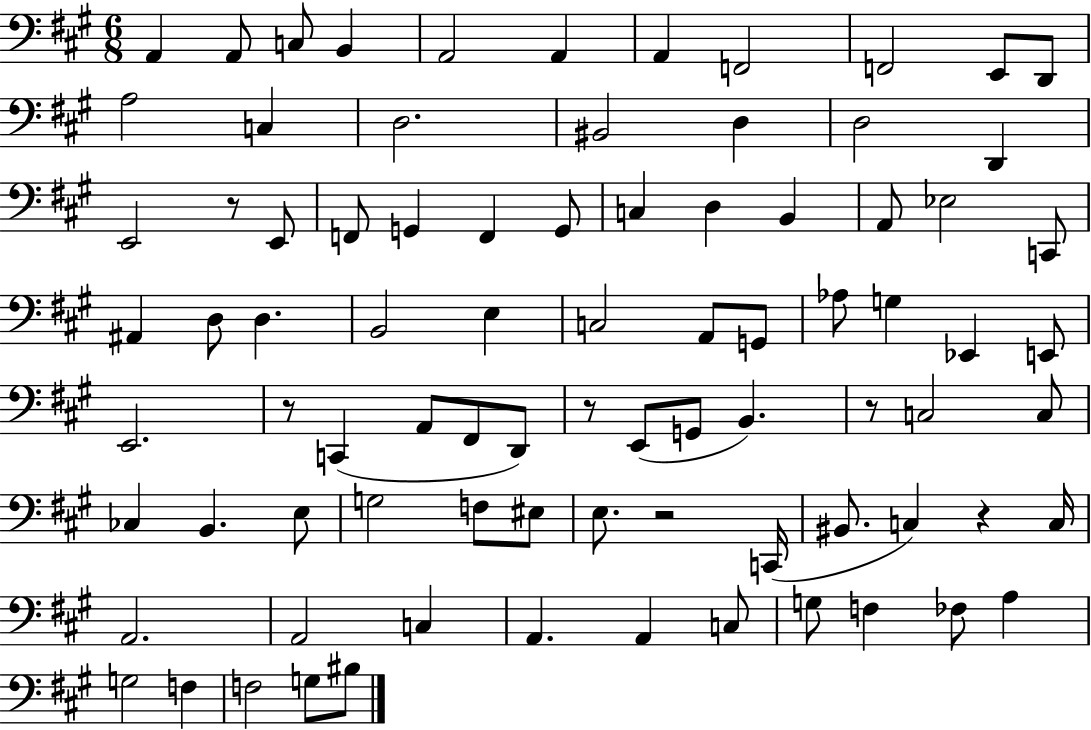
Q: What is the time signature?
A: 6/8